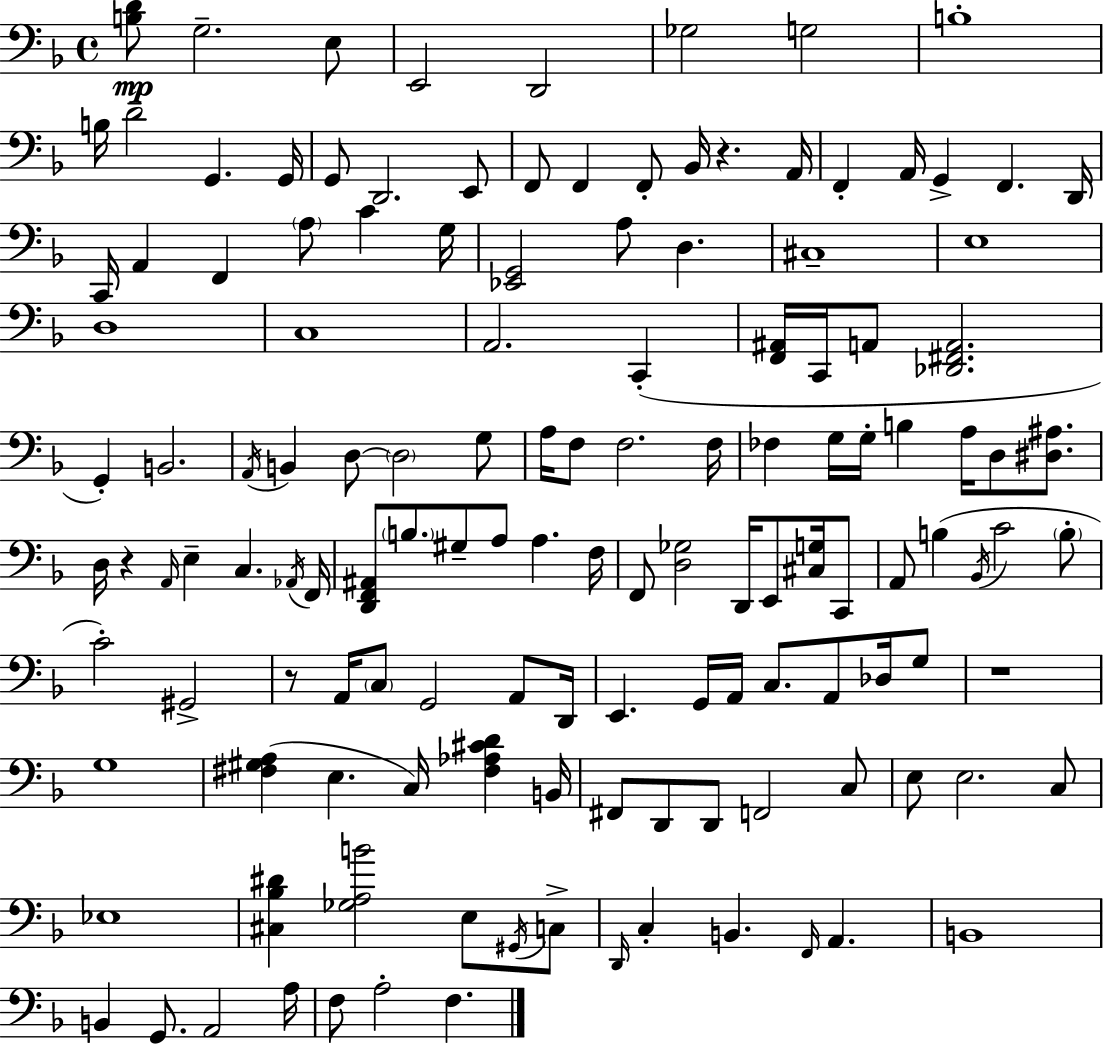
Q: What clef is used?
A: bass